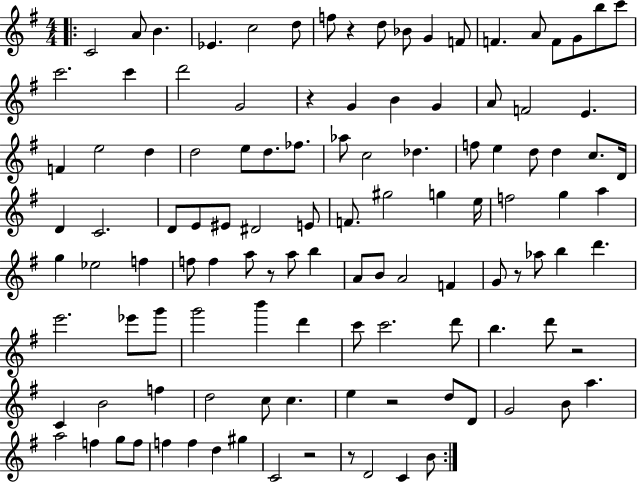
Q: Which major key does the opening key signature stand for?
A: G major